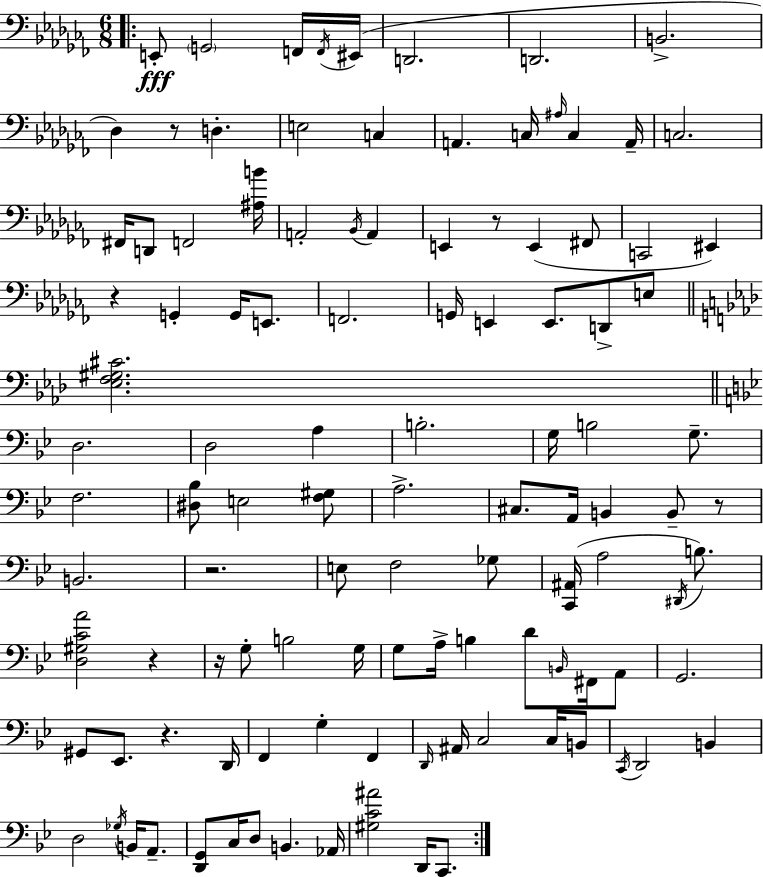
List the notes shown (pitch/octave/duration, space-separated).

E2/e G2/h F2/s {F2/s} E#2/s D2/h. D2/h. B2/h. Db3/q R/e D3/q. E3/h C3/q A2/q. C3/s {A#3/s} C3/q A2/s C3/h. F#2/s D2/e F2/h [A#3,B4]/s A2/h {Bb2/s} A2/q E2/q R/e E2/q F#2/e C2/h E#2/q R/q G2/q G2/s E2/e. F2/h. G2/s E2/q E2/e. D2/e E3/e [Eb3,F3,G#3,C#4]/h. D3/h. D3/h A3/q B3/h. G3/s B3/h G3/e. F3/h. [D#3,Bb3]/e E3/h [F3,G#3]/e A3/h. C#3/e. A2/s B2/q B2/e R/e B2/h. R/h. E3/e F3/h Gb3/e [C2,A#2]/s A3/h {D#2/s} B3/e. [D3,G#3,C4,A4]/h R/q R/s G3/e B3/h G3/s G3/e A3/s B3/q D4/e {B2/s} F#2/s A2/e G2/h. G#2/e Eb2/e. R/q. D2/s F2/q G3/q F2/q {D2/s} A#2/s C3/h C3/s B2/e {C2/s} D2/h B2/q D3/h {Gb3/s} B2/s A2/e. [D2,G2]/e C3/s D3/e B2/q. Ab2/s [G#3,C4,A#4]/h D2/s C2/e.